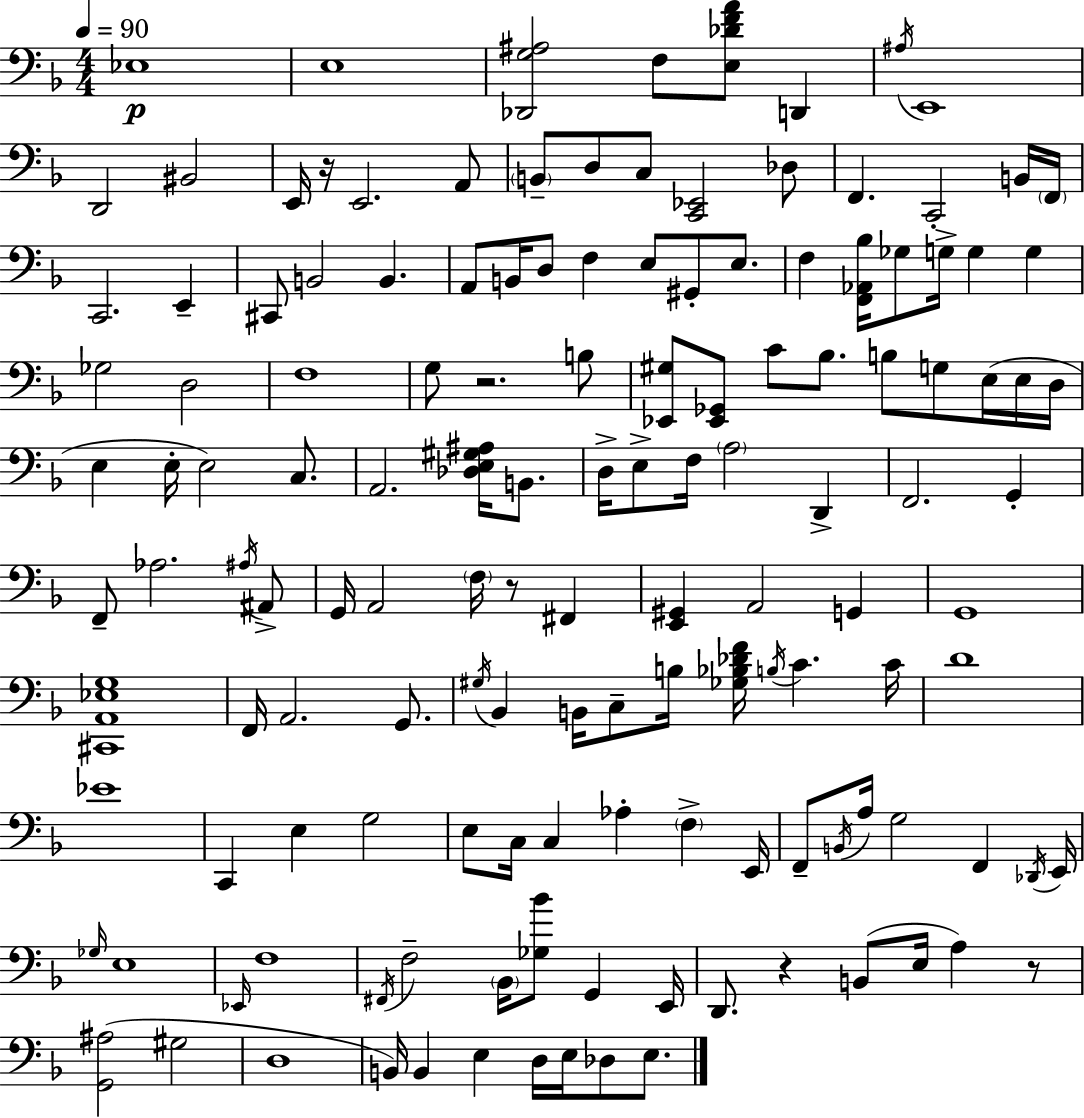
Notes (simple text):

Eb3/w E3/w [Db2,G3,A#3]/h F3/e [E3,Db4,F4,A4]/e D2/q {A#3/s} E2/w D2/h B#2/h E2/s R/s E2/h. A2/e B2/e D3/e C3/e [C2,Eb2]/h Db3/e F2/q. C2/h B2/s F2/s C2/h. E2/q C#2/e B2/h B2/q. A2/e B2/s D3/e F3/q E3/e G#2/e E3/e. F3/q [F2,Ab2,Bb3]/s Gb3/e G3/s G3/q G3/q Gb3/h D3/h F3/w G3/e R/h. B3/e [Eb2,G#3]/e [Eb2,Gb2]/e C4/e Bb3/e. B3/e G3/e E3/s E3/s D3/s E3/q E3/s E3/h C3/e. A2/h. [Db3,E3,G#3,A#3]/s B2/e. D3/s E3/e F3/s A3/h D2/q F2/h. G2/q F2/e Ab3/h. {A#3/s} A#2/e G2/s A2/h F3/s R/e F#2/q [E2,G#2]/q A2/h G2/q G2/w [C#2,A2,Eb3,G3]/w F2/s A2/h. G2/e. {G#3/s} Bb2/q B2/s C3/e B3/s [Gb3,Bb3,Db4,F4]/s {B3/s} C4/q. C4/s D4/w Eb4/w C2/q E3/q G3/h E3/e C3/s C3/q Ab3/q F3/q E2/s F2/e {B2/s} A3/s G3/h F2/q {Db2/s} E2/s {Gb3/s} E3/w {Eb2/s} F3/w {F#2/s} F3/h Bb2/s [Gb3,Bb4]/e G2/q E2/s D2/e. R/q B2/e E3/s A3/q R/e [G2,A#3]/h G#3/h D3/w B2/s B2/q E3/q D3/s E3/s Db3/e E3/e.